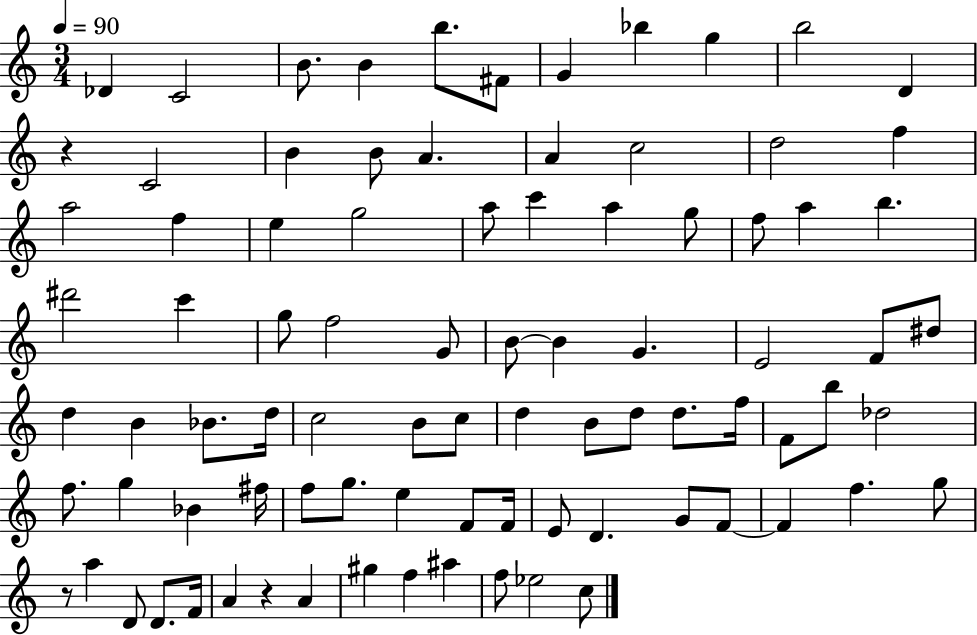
X:1
T:
M:3/4
L:1/8
Q:1/4=90
K:C
_D2 C4 | B3/2 B2 b3/2 ^F | G2 _b2 g2 | b4 D2 |
z2 C4 | B2 B A3 | A2 c4 | d4 f2 |
a4 f2 | e2 g4 | a c'2 a2 g | f a2 b3 |
^d'4 c'2 | g f4 G | B- B2 G3 | E4 F ^d |
d2 B2 _B3/2 d/2 | c4 B c | d2 B d d3/2 f/2 | F b _d4 |
f3/2 g2 _B2 ^f/2 | f g3/2 e2 F F/2 | E D3 G F- | F2 f3 g |
z a2 D D3/2 F/2 | A2 z2 A2 | ^g2 f2 ^a2 | f _e4 c |]